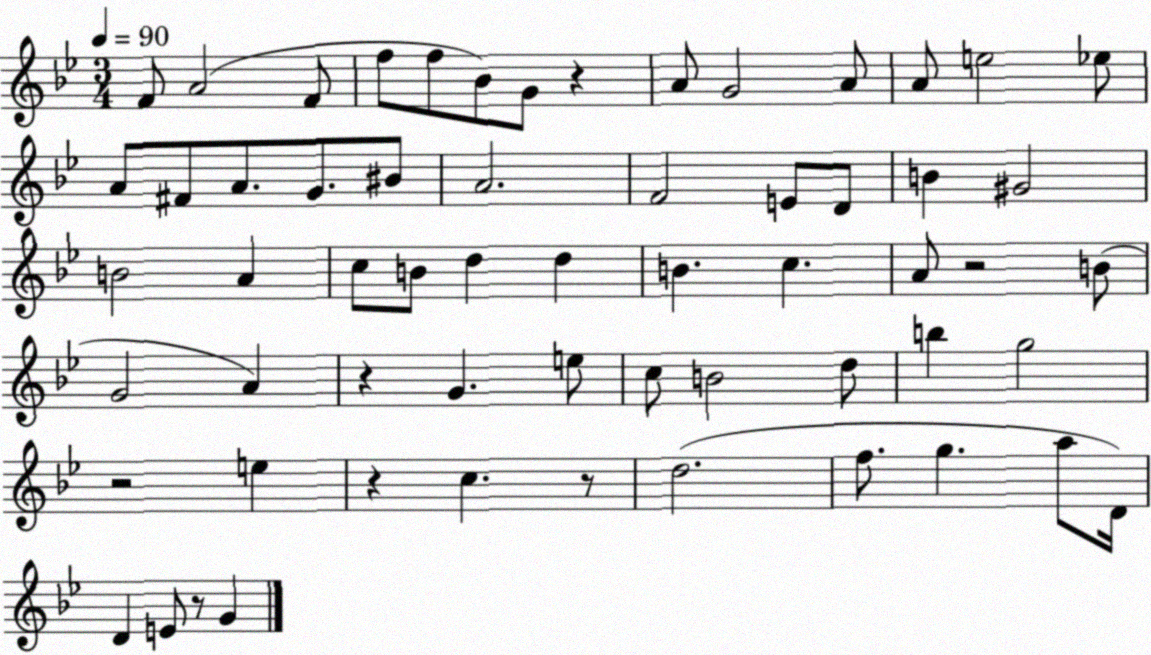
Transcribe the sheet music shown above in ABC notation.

X:1
T:
M:3/4
L:1/8
Q:1/4=90
K:Bb
F (A4 F | f f B) G z2 | A G4 A | A =e4 _e |
A ^F A3/2 G3/2 ^B | A6 | F4 =E D | =B2 ^G4 |
=B4 A2 | c =B d2 d2 | =B3 c3 | A z4 (=B |
G4 A2) | z2 G3 =e | c =B4 d | =b2 g4 |
z4 =e2 | z2 c3 z | (d6 | f3/2 g3 a D/2) |
D2 =E z G2 |]